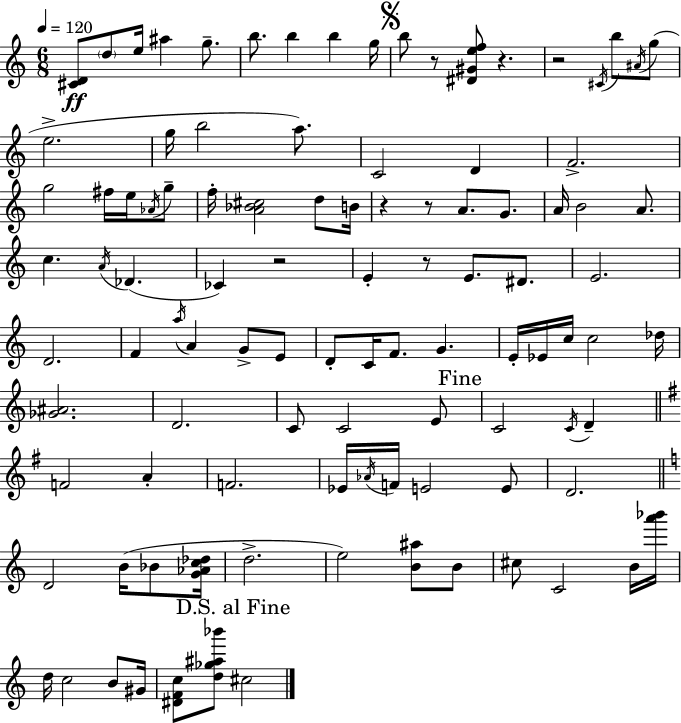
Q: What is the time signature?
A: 6/8